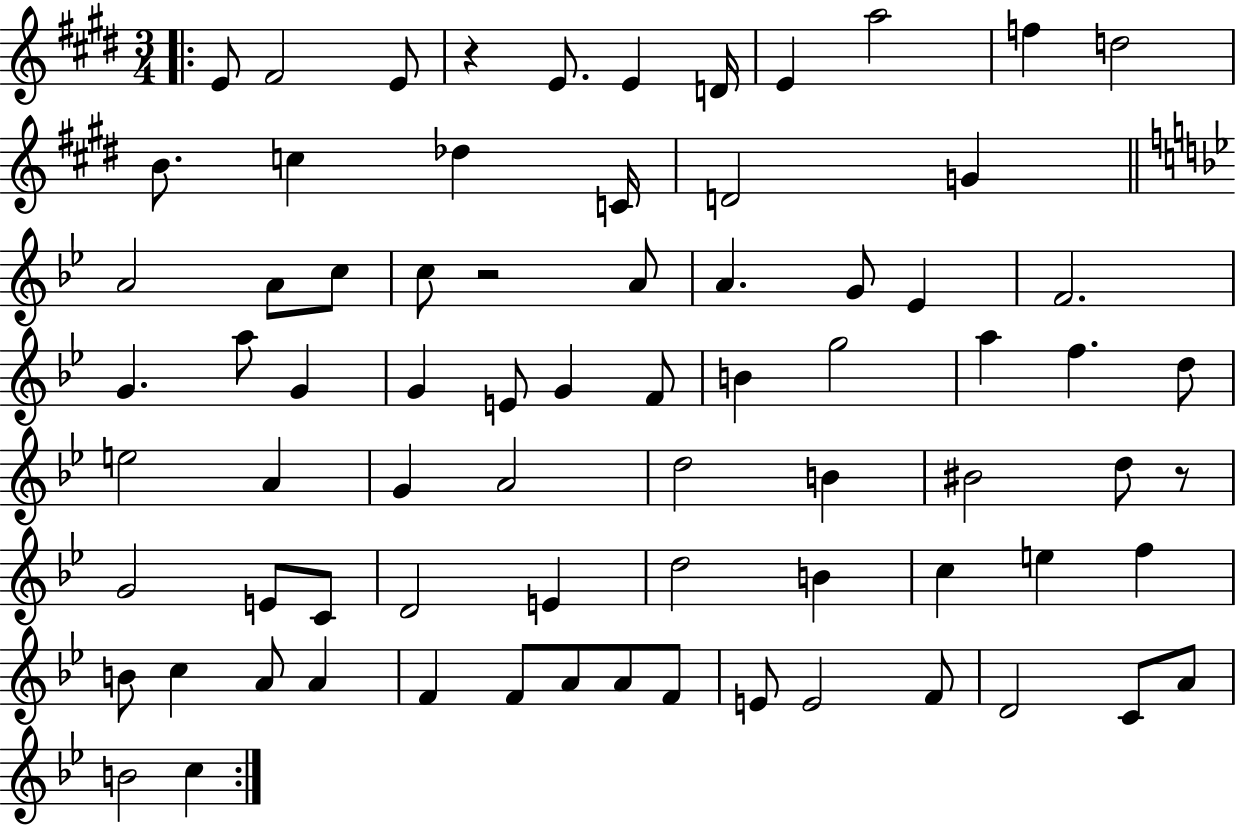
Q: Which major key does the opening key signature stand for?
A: E major